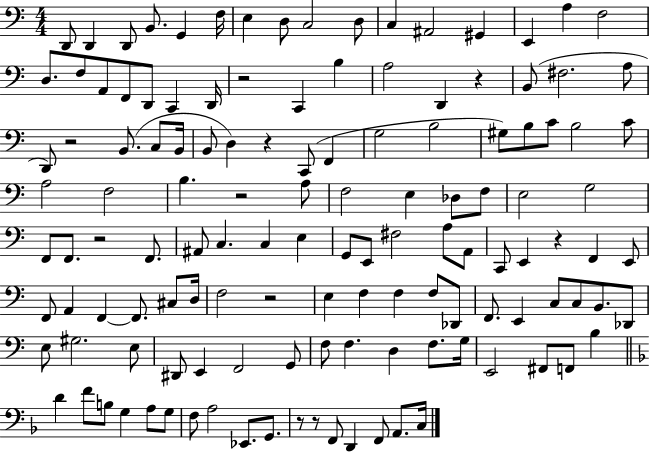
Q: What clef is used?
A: bass